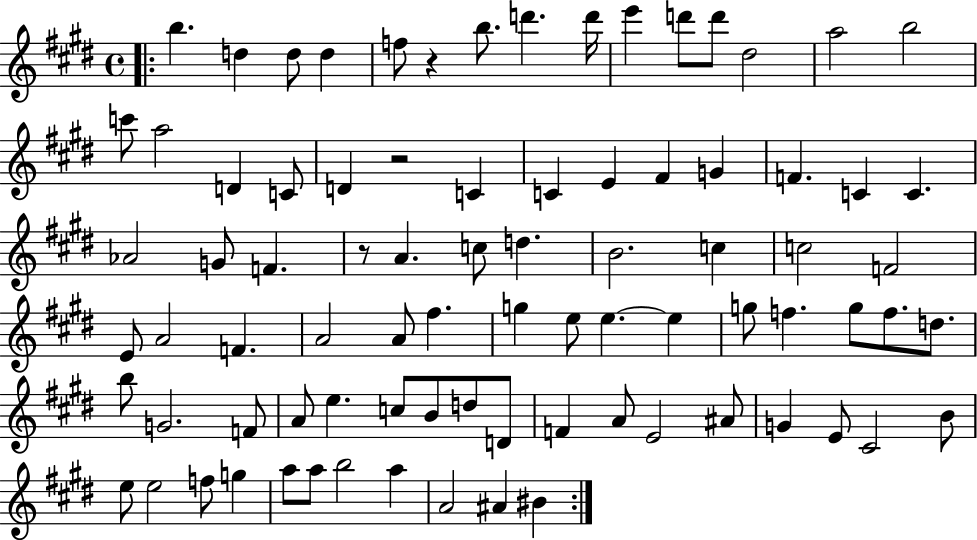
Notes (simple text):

B5/q. D5/q D5/e D5/q F5/e R/q B5/e. D6/q. D6/s E6/q D6/e D6/e D#5/h A5/h B5/h C6/e A5/h D4/q C4/e D4/q R/h C4/q C4/q E4/q F#4/q G4/q F4/q. C4/q C4/q. Ab4/h G4/e F4/q. R/e A4/q. C5/e D5/q. B4/h. C5/q C5/h F4/h E4/e A4/h F4/q. A4/h A4/e F#5/q. G5/q E5/e E5/q. E5/q G5/e F5/q. G5/e F5/e. D5/e. B5/e G4/h. F4/e A4/e E5/q. C5/e B4/e D5/e D4/e F4/q A4/e E4/h A#4/e G4/q E4/e C#4/h B4/e E5/e E5/h F5/e G5/q A5/e A5/e B5/h A5/q A4/h A#4/q B#4/q